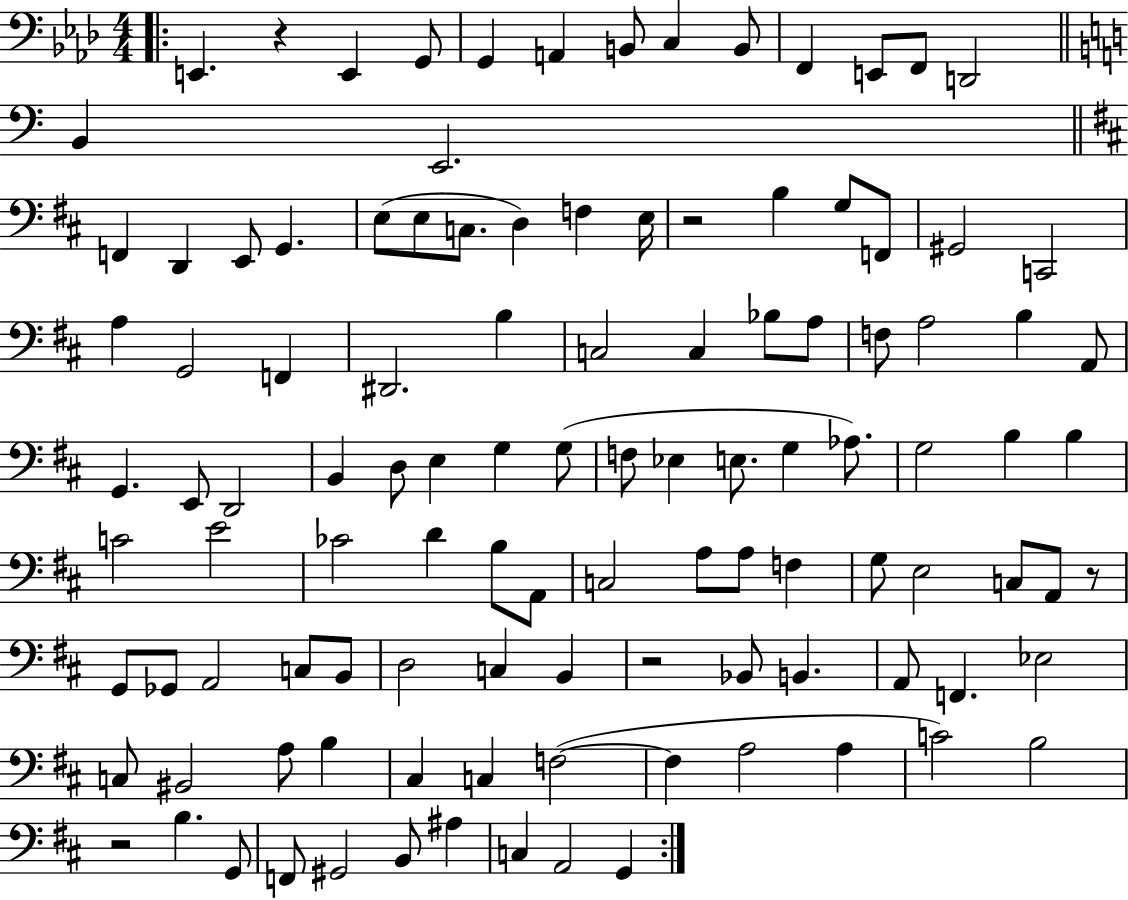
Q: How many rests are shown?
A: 5